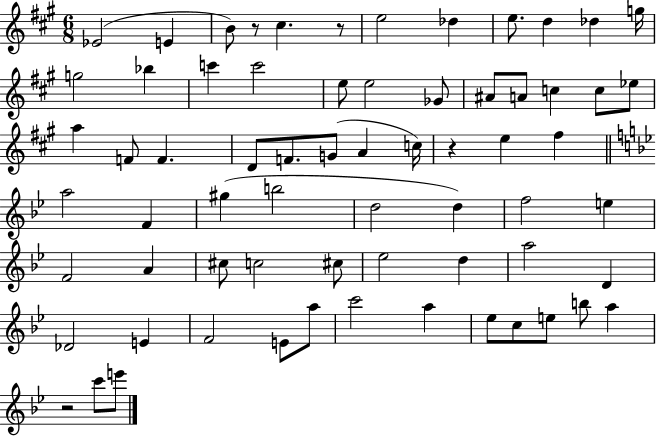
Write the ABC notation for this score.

X:1
T:
M:6/8
L:1/8
K:A
(_E4 =E2 | B) z c3 z | e4 _d2 | e3/2 d2 _d2 =g/2 |
=g4 _b2 | =c'2 =c'4 | e e4 _G | ^A =A =c2 =c _e |
a2 =F =F3 | D =F3/2 (=G A2 =c/2) | z2 e2 f2 ||
K:Bb
a4 F2 | (^g2 =b4 | d4 d2) | f4 =e2 |
F4 A2 | ^c =c4 ^c | e4 d2 | a4 D2 |
_D4 =E2 | F4 =E a | c'4 a2 | e c =e =b a2 |
z4 c' =e' |]